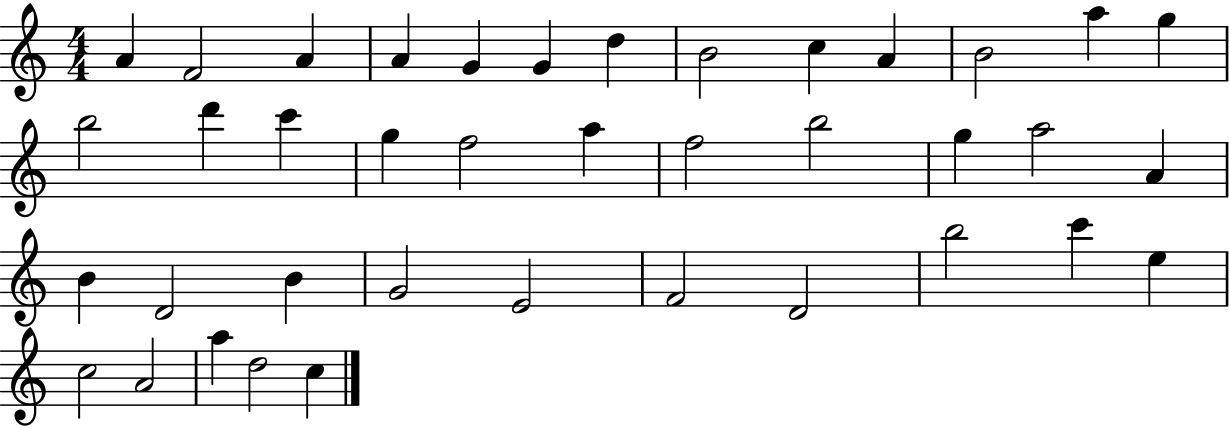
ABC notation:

X:1
T:
M:4/4
L:1/8
K:C
A2 F4 A2 | A2 G2 G2 d2 | B4 c2 A2 | B4 a2 g2 |
b4 d'2 c'2 | g2 f4 a2 | f4 b4 | g2 a4 A2 |
B2 D4 B2 | G4 E4 | F4 D4 | b4 c'2 e2 |
c4 A4 | a2 d4 c2 |]